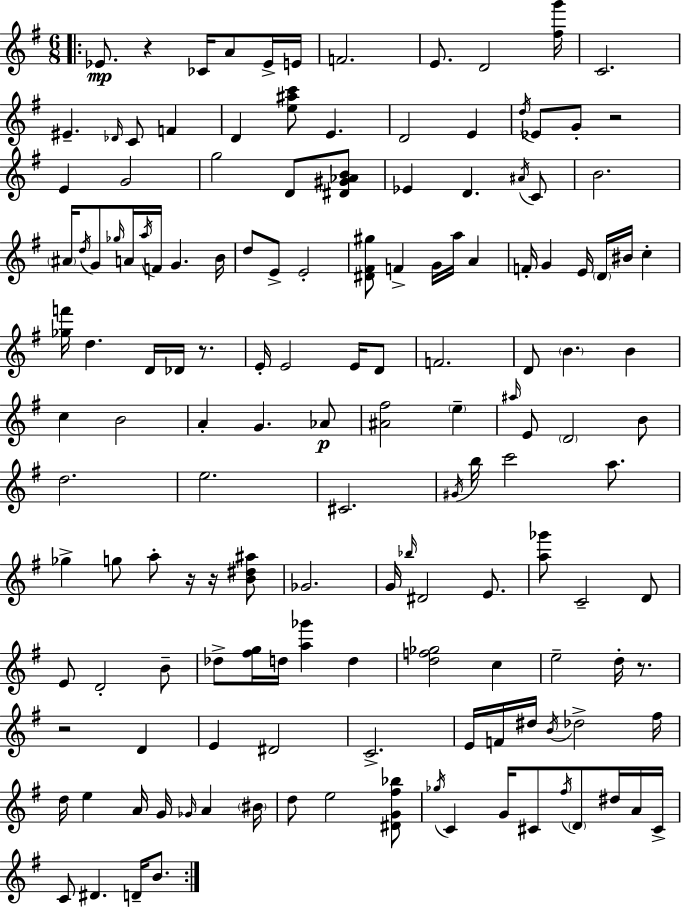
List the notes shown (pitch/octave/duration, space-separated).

Eb4/e. R/q Cb4/s A4/e Eb4/s E4/s F4/h. E4/e. D4/h [F#5,G6]/s C4/h. E#4/q. {Db4/s} C4/e F4/q D4/q [E5,A#5,C6]/e E4/q. D4/h E4/q {D5/s} Eb4/e G4/e R/h E4/q G4/h G5/h D4/e [D#4,G#4,Ab4,B4]/e Eb4/q D4/q. {A#4/s} C4/e B4/h. A#4/s {D5/s} G4/e {Gb5/s} A4/s {A5/s} F4/s G4/q. B4/s D5/e E4/e E4/h [D#4,F#4,G#5]/e F4/q G4/s A5/s A4/q F4/s G4/q E4/s D4/s B#4/s C5/q [Gb5,F6]/s D5/q. D4/s Db4/s R/e. E4/s E4/h E4/s D4/e F4/h. D4/e B4/q. B4/q C5/q B4/h A4/q G4/q. Ab4/e [A#4,F#5]/h E5/q {A#5/s} E4/e D4/h B4/e D5/h. E5/h. C#4/h. {G#4/s} B5/s C6/h A5/e. Gb5/q G5/e A5/e R/s R/s [B4,D#5,A#5]/e Gb4/h. G4/s {Bb5/s} D#4/h E4/e. [A5,Gb6]/e C4/h D4/e E4/e D4/h B4/e Db5/e [F#5,G5]/s D5/s [A5,Gb6]/q D5/q [D5,F5,Gb5]/h C5/q E5/h D5/s R/e. R/h D4/q E4/q D#4/h C4/h. E4/s F4/s D#5/s {B4/s} Db5/h F#5/s D5/s E5/q A4/s G4/s {Gb4/s} A4/q B#4/s D5/e E5/h [D#4,G4,F#5,Bb5]/e {Gb5/s} C4/q G4/s C#4/e {F#5/s} D4/e D#5/s A4/s C#4/s C4/e D#4/q. D4/s B4/e.